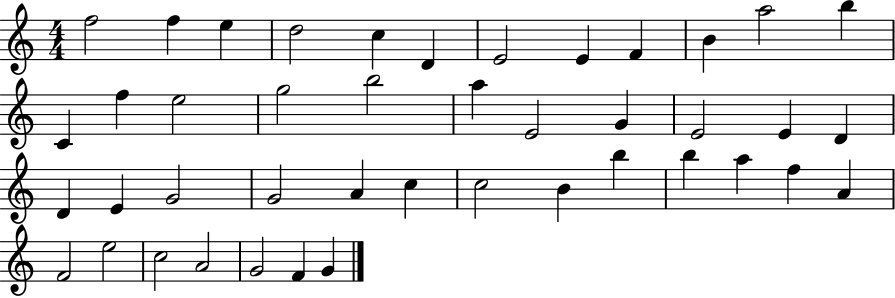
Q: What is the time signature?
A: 4/4